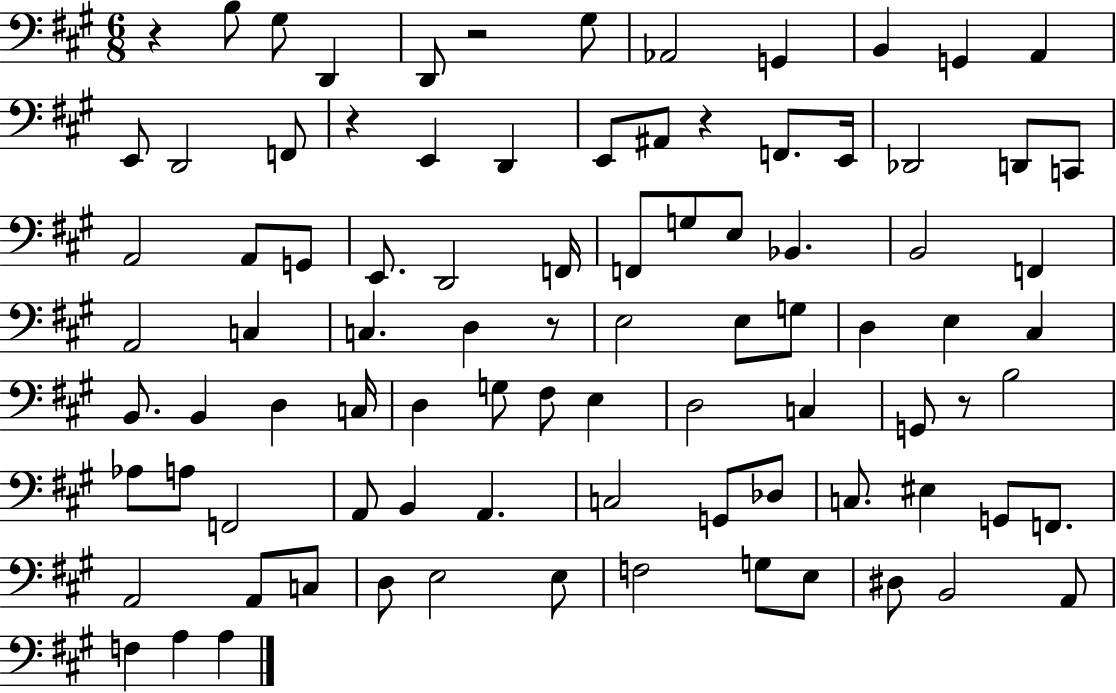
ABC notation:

X:1
T:
M:6/8
L:1/8
K:A clef=bass
z2 B, G, D,,2 | D,, z4 G, | _A,,4 =G,,2 | B,,2 =G,,2 A,,2 |
E,, D,,4 =F,, | z2 E,,2 D,,2 | E,, ^A,, z2 =F,,3/2 E,,/2 | _D,,4 =D,, =C,, |
A,,4 A,, =G,, | E,,3/2 D,,4 =F,,/2 | =F,, =G, E, _B,,3 | B,,4 =F,,2 |
A,,4 =C,2 | =C,3 D,2 z | E,4 E, =G, | D,2 E,2 C,2 |
B,,3/2 B,,2 D,2 =C,/2 | D,2 =G, F, E,2 | D,4 =C,2 | =G,, z B,4 |
_A, =A, =F,,4 | A,, B,,2 A,,3 | =C,4 =G,, _D, | =C,3/2 ^E,2 =G,, =F,,3/2 |
A,,4 A,, =C, | D, E,4 E, | =F,4 =G, E, | ^D, B,,4 A,, |
=F,2 A,2 A,2 |]